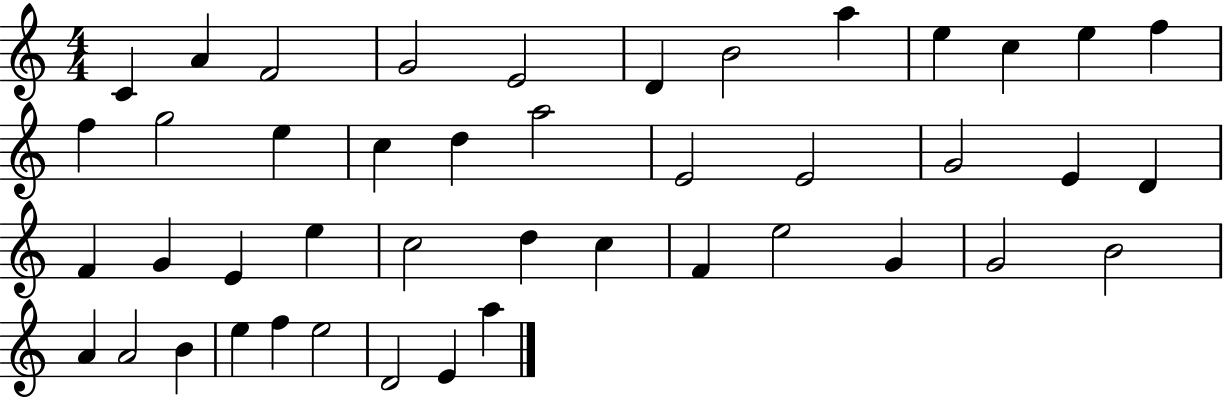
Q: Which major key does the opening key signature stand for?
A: C major